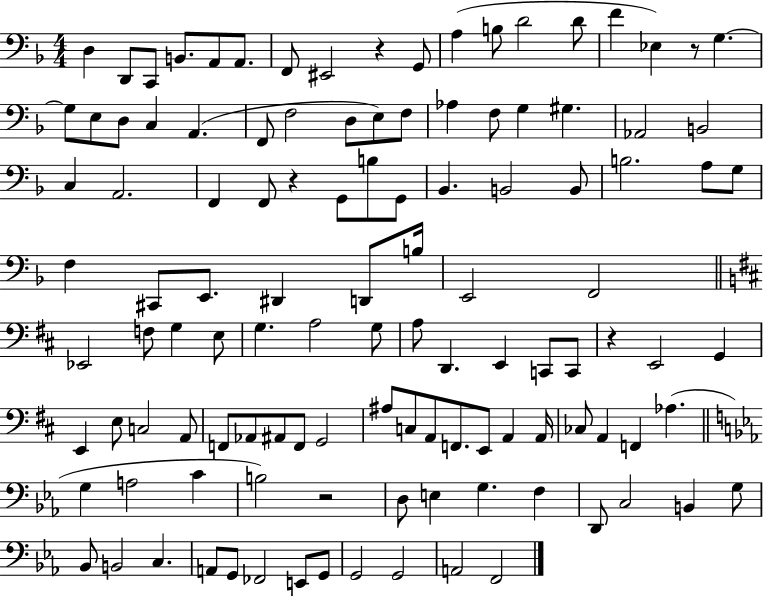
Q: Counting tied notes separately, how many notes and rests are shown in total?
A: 116